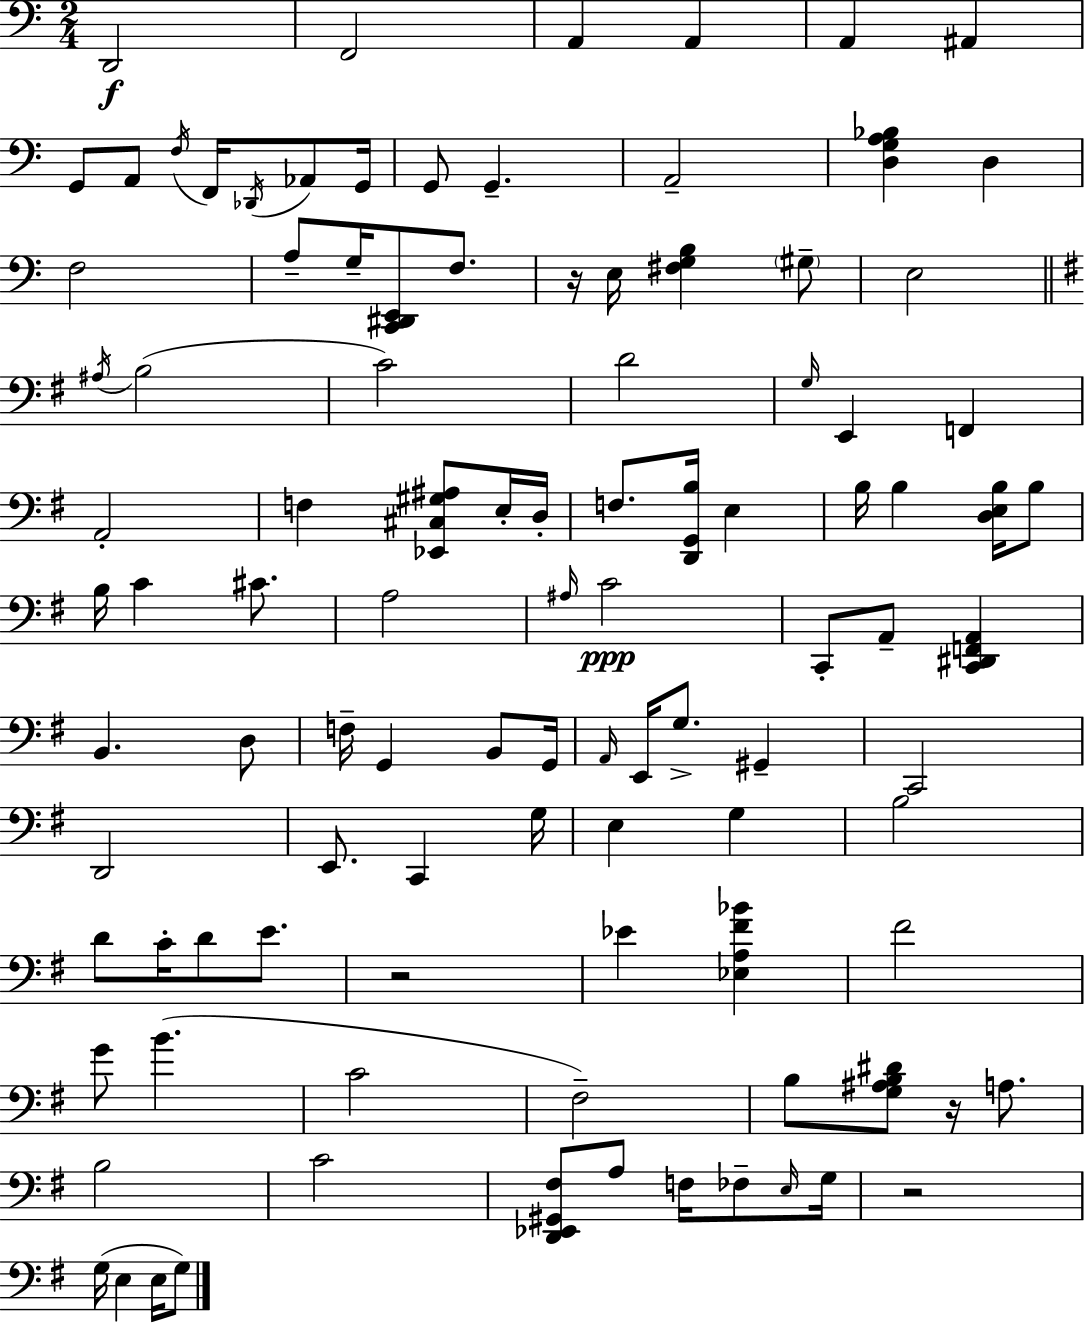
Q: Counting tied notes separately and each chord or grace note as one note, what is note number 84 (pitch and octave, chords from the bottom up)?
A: F#3